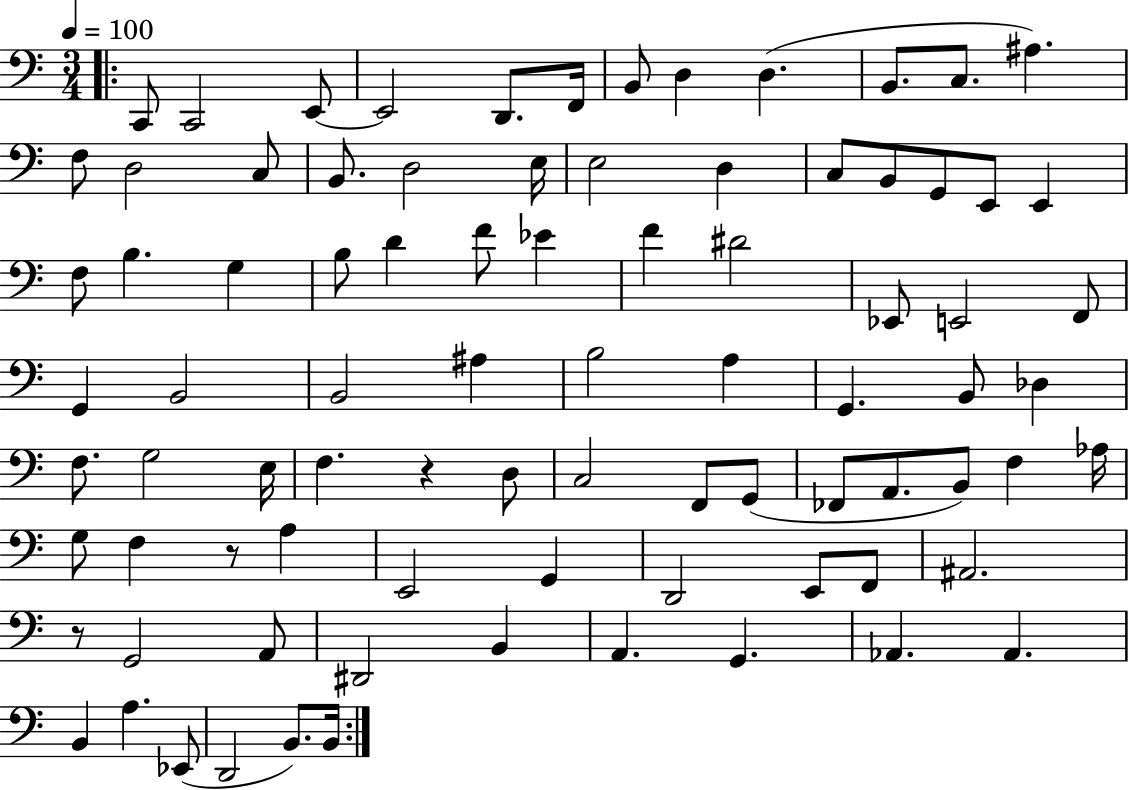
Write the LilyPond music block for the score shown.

{
  \clef bass
  \numericTimeSignature
  \time 3/4
  \key c \major
  \tempo 4 = 100
  \repeat volta 2 { \bar ".|:" c,8 c,2 e,8~ | e,2 d,8. f,16 | b,8 d4 d4.( | b,8. c8. ais4.) | \break f8 d2 c8 | b,8. d2 e16 | e2 d4 | c8 b,8 g,8 e,8 e,4 | \break f8 b4. g4 | b8 d'4 f'8 ees'4 | f'4 dis'2 | ees,8 e,2 f,8 | \break g,4 b,2 | b,2 ais4 | b2 a4 | g,4. b,8 des4 | \break f8. g2 e16 | f4. r4 d8 | c2 f,8 g,8( | fes,8 a,8. b,8) f4 aes16 | \break g8 f4 r8 a4 | e,2 g,4 | d,2 e,8 f,8 | ais,2. | \break r8 g,2 a,8 | dis,2 b,4 | a,4. g,4. | aes,4. aes,4. | \break b,4 a4. ees,8( | d,2 b,8.) b,16 | }
}